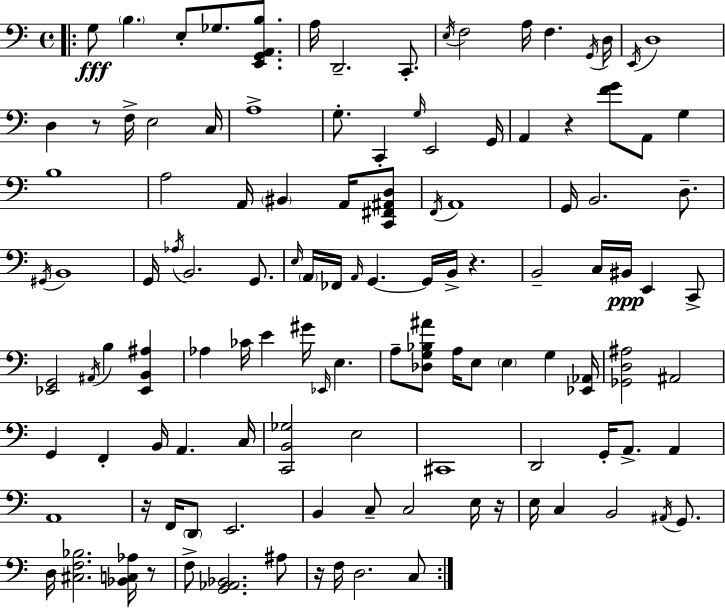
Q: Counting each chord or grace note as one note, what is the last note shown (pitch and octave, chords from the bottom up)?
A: C3